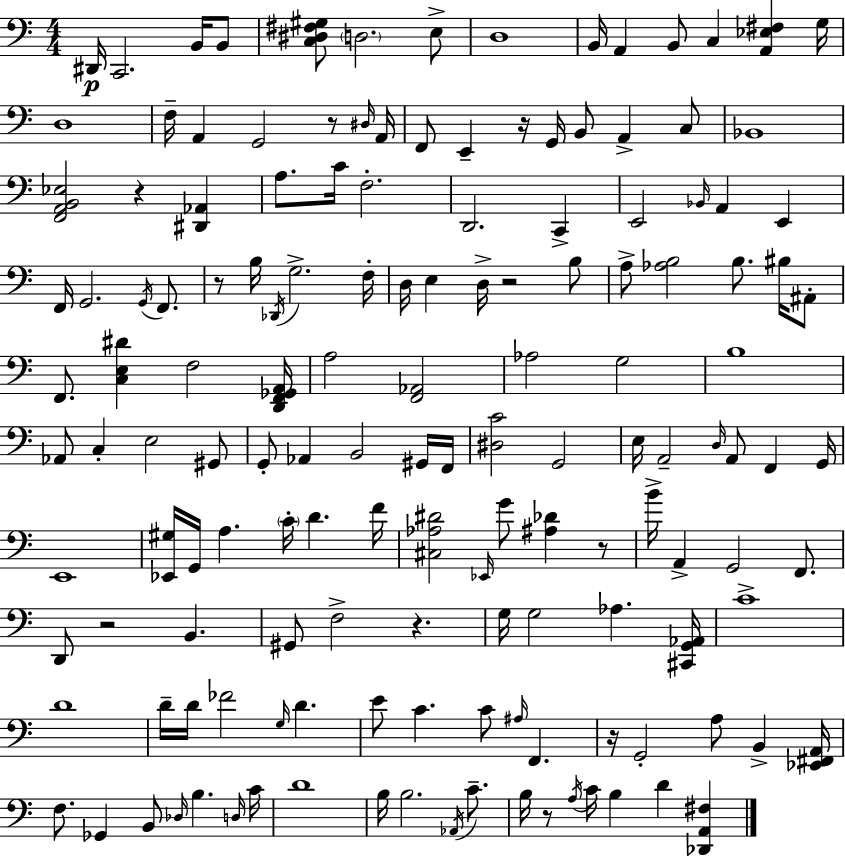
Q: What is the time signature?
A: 4/4